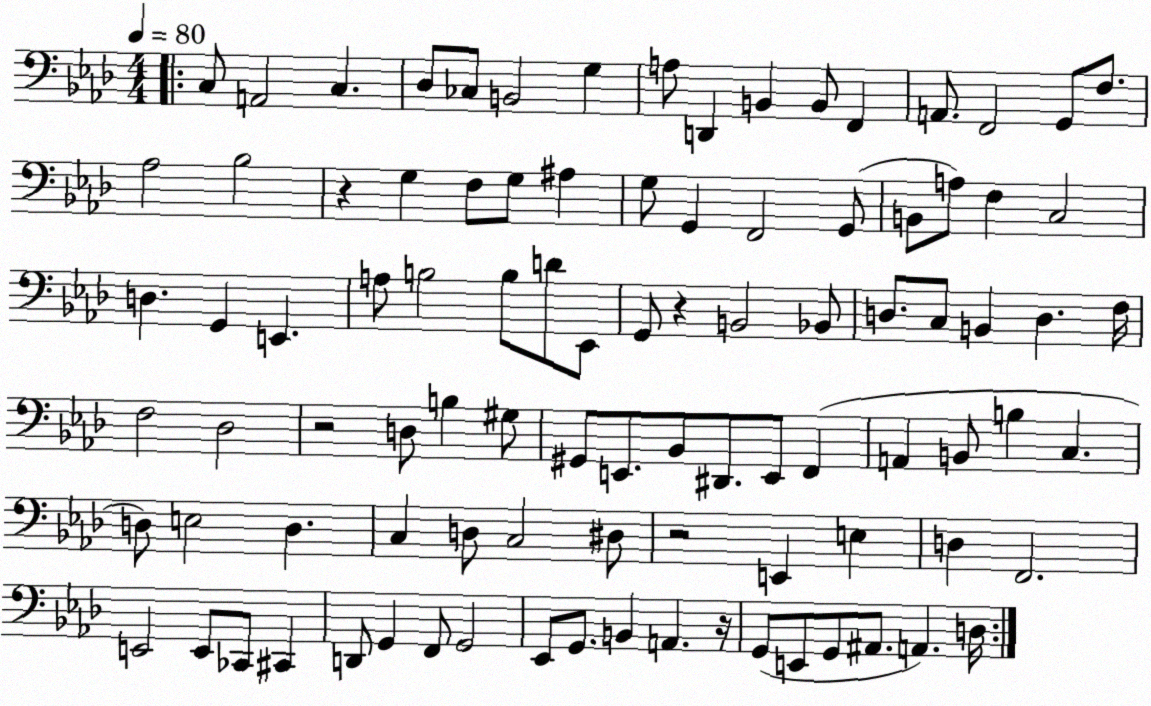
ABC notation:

X:1
T:
M:4/4
L:1/8
Q:1/4=80
K:Ab clef=bass
|: C, =A,,4 C,3 | D, _C, =B,,4 G,2 | =A, =D,,2 =B,,2 =B,, F,,2 | =A,,3/2 F,,4 G,, F,3/2 |
A,4 B,4 | z2 G,2 F, G, ^A,2 | G, G,,2 F,,4 (G,, | =B,, =A,) F,2 C,4 |
=D,3 G,,2 =E,,3 | =A, =B,4 =B, =D E,, | G,, z2 =B,,4 _B,, | =D,3/2 C, =B,,2 =D,3 F,/2 |
F,4 D,4 | z4 =D, =B,2 ^G, | ^G,, =E,,3/2 B,, ^D,,3/2 =E,, (F,,2 | =A,,2 =B,, =B,2 C,3 |
=D,) =E,4 =D,3 | C,2 =D, C,4 ^D, | z4 =E,,2 =E,2 | =D,2 F,,6 |
=E,,4 =E,, _C,, ^C,,2 | =D,, G,,2 F,, G,,4 | E,, G,,3/2 =B,,2 =A,,3 z/2 | (G,, =E,, G,, ^A,,3/2 =A,,3) =D,/2 :|